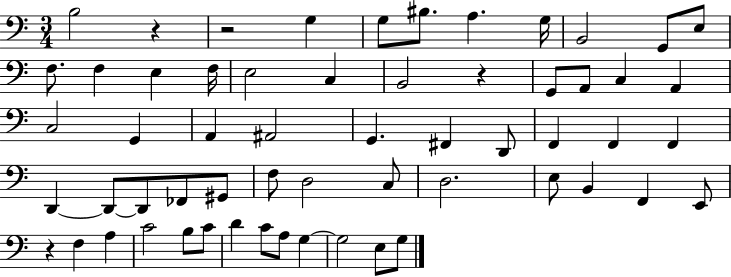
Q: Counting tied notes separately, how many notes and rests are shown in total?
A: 59